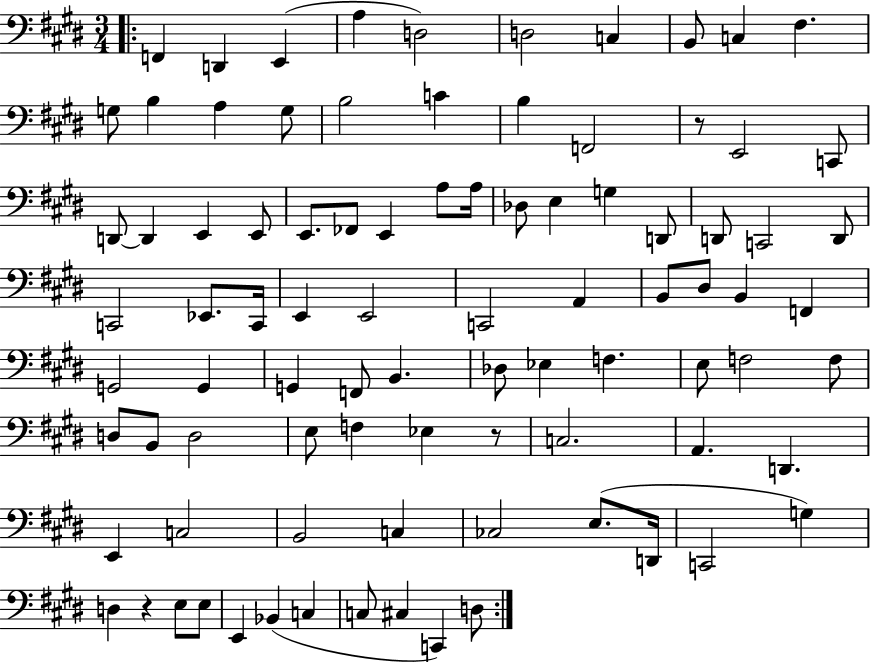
X:1
T:
M:3/4
L:1/8
K:E clef=bass
|: =F,,2 =D,,2 (E,,2 | A,2 =D,4) | =D,4 =C,2 | B,, =C,2 F,3 |
=G, B,2 A,2 =G, | B,4 =C2 | B,2 =F,,4 | z E,,4 =C,, |
=D,,- =D,,2 E,,2 E,, | E,,3/2 _F,, E,,2 A, A,/2 | _D, E,2 =G,2 =D,, | =D,, =C,,4 =D,, |
=C,,4 _E,,3/2 =C,,/2 | E,,2 E,,4 | =C,,4 A,,2 | B,, D, B,,2 =F,,2 |
=G,,4 =G,,2 | =G,,2 =F,, B,,3 | _D, _E,2 =F,3 | E, =F,4 =F, |
=D, B,, =D,4 | E, =F,2 _E,2 z | =C,6 | A,,3 =D,,3 |
E,,2 =C,4 | B,,4 =C,2 | _C,4 (E,3/2 =D,,/2 | =C,,4 =G,2) |
=D,2 z2 E, E, | E,,2 (_B,,2 =C,2 | =C, ^C,2 =C,,2) =D, :|